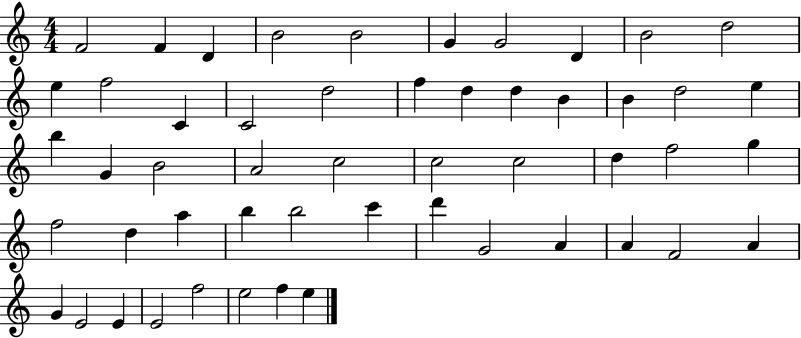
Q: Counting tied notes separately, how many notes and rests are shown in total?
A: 52